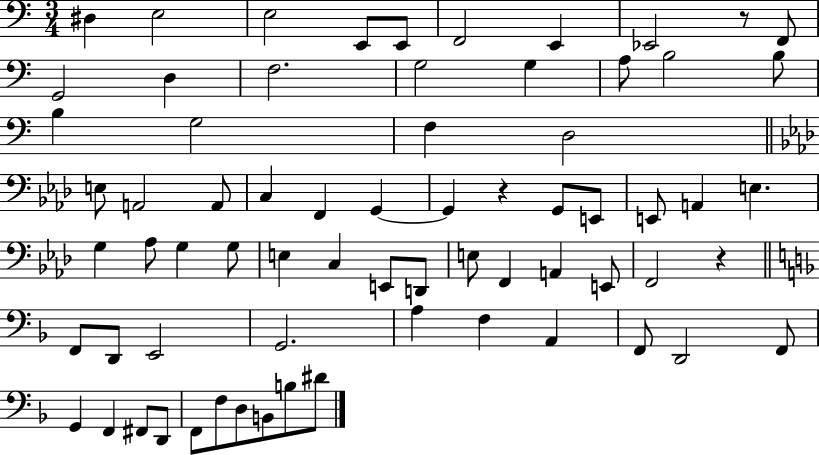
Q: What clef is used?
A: bass